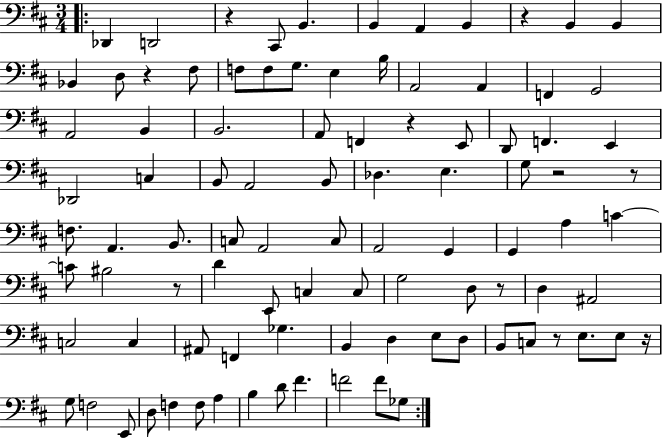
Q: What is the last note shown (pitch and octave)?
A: Gb3